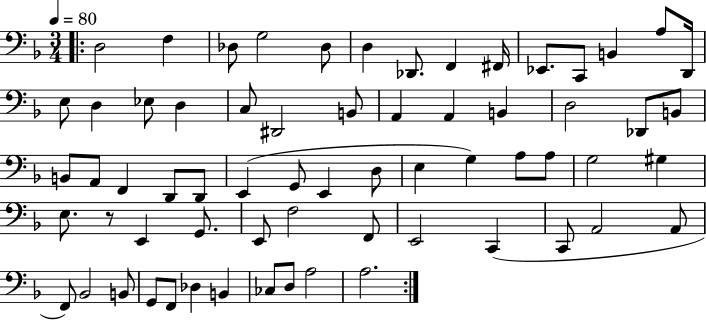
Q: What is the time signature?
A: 3/4